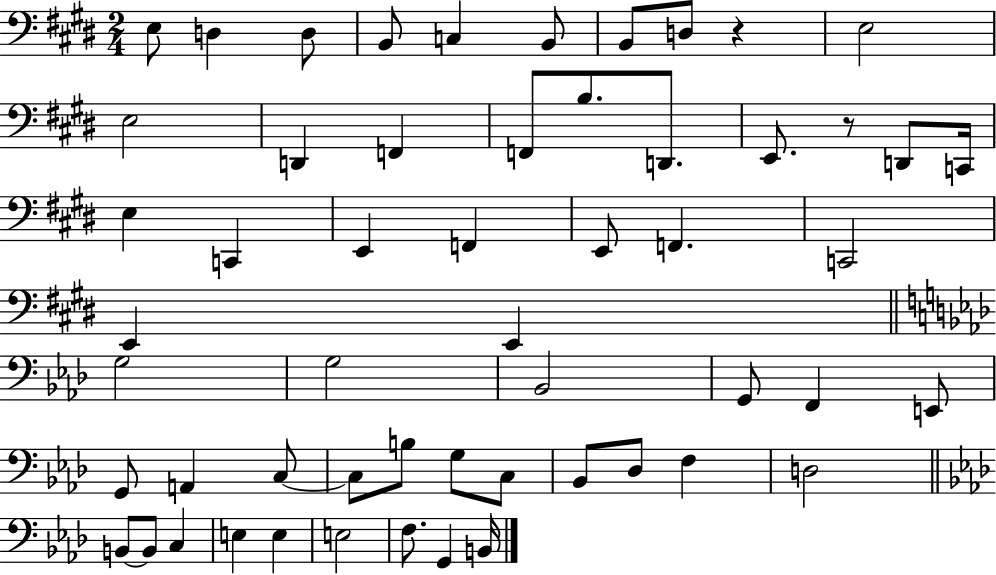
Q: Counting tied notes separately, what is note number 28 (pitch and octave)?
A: G3